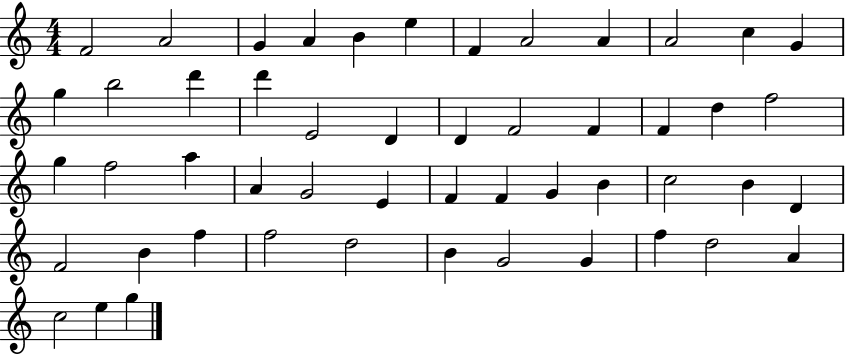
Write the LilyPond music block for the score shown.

{
  \clef treble
  \numericTimeSignature
  \time 4/4
  \key c \major
  f'2 a'2 | g'4 a'4 b'4 e''4 | f'4 a'2 a'4 | a'2 c''4 g'4 | \break g''4 b''2 d'''4 | d'''4 e'2 d'4 | d'4 f'2 f'4 | f'4 d''4 f''2 | \break g''4 f''2 a''4 | a'4 g'2 e'4 | f'4 f'4 g'4 b'4 | c''2 b'4 d'4 | \break f'2 b'4 f''4 | f''2 d''2 | b'4 g'2 g'4 | f''4 d''2 a'4 | \break c''2 e''4 g''4 | \bar "|."
}